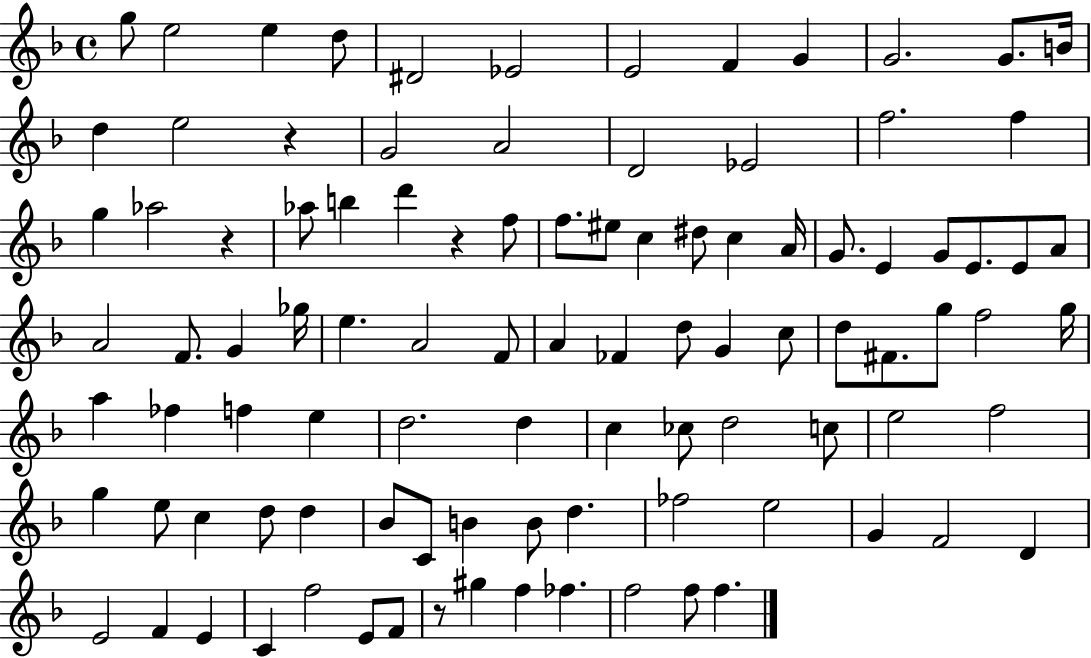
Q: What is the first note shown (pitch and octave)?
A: G5